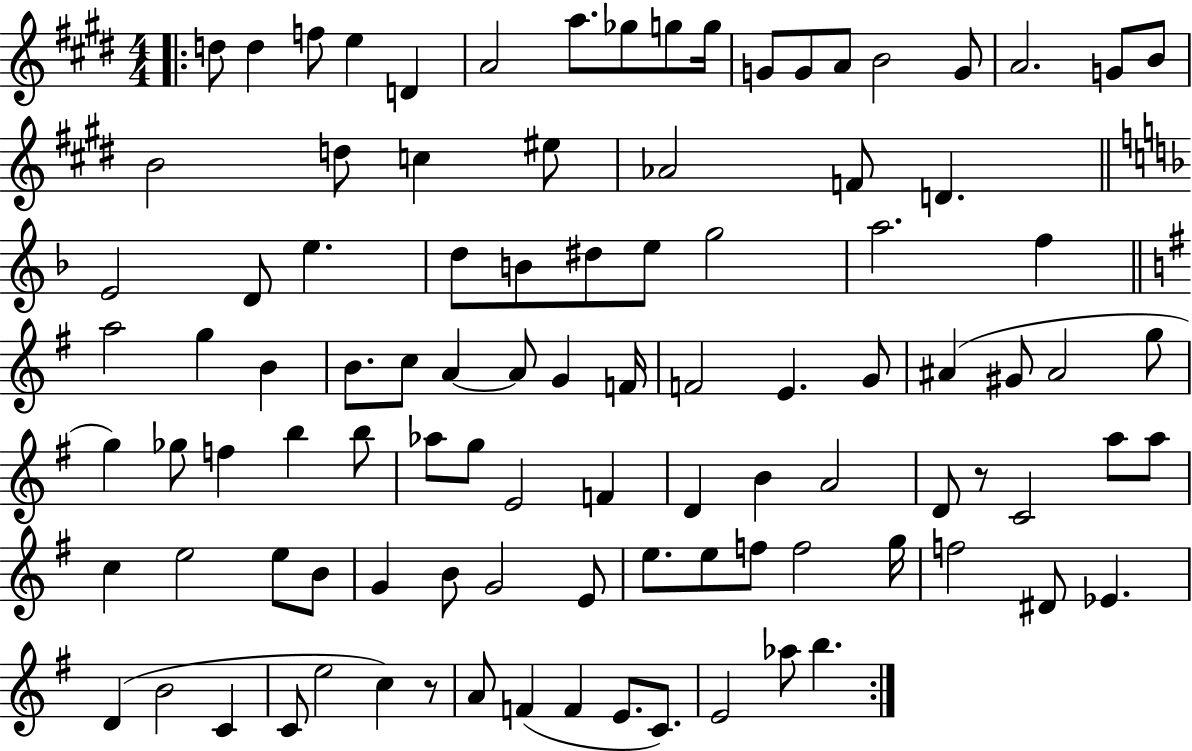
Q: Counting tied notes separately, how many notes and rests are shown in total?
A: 99